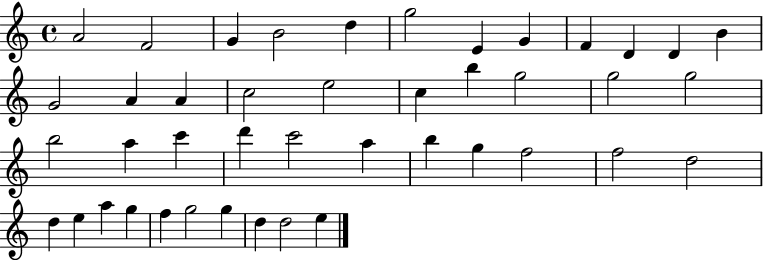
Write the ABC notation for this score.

X:1
T:
M:C
L:1/8
K:C
A4 F4 | G2 B4 d2 | g4 E2 G2 | F2 D2 D2 B2 |
G4 A2 A2 | c4 e4 | c2 b2 g4 | g4 g4 |
b4 a2 c'2 | d'2 c'4 a2 | b2 g2 f4 | f4 d4 |
d2 e2 a2 g2 | f2 g4 g2 | d2 d4 e2 |]